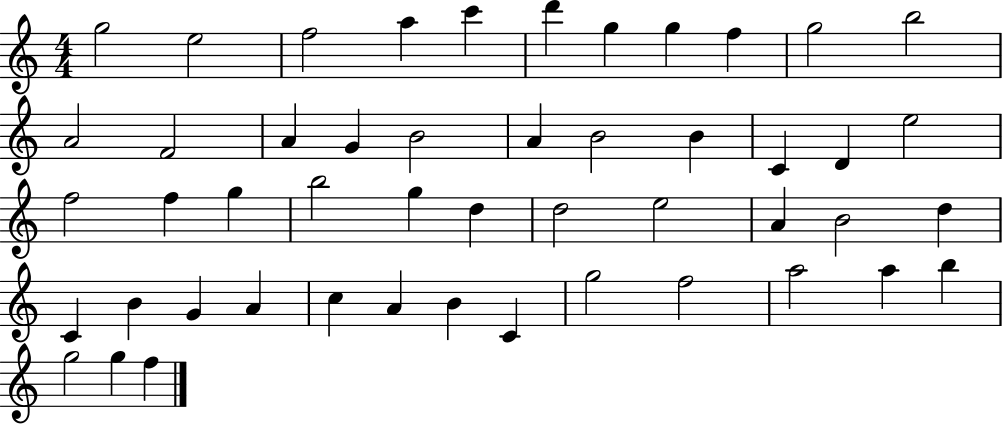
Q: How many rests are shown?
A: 0